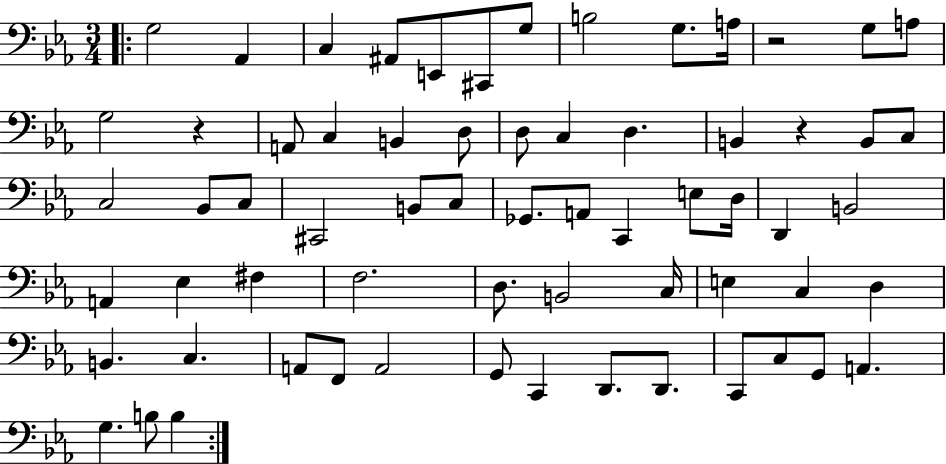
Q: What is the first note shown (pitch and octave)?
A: G3